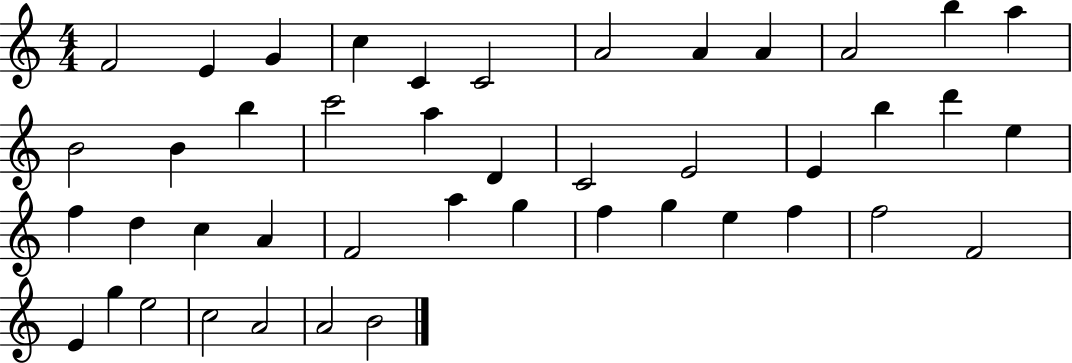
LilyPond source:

{
  \clef treble
  \numericTimeSignature
  \time 4/4
  \key c \major
  f'2 e'4 g'4 | c''4 c'4 c'2 | a'2 a'4 a'4 | a'2 b''4 a''4 | \break b'2 b'4 b''4 | c'''2 a''4 d'4 | c'2 e'2 | e'4 b''4 d'''4 e''4 | \break f''4 d''4 c''4 a'4 | f'2 a''4 g''4 | f''4 g''4 e''4 f''4 | f''2 f'2 | \break e'4 g''4 e''2 | c''2 a'2 | a'2 b'2 | \bar "|."
}